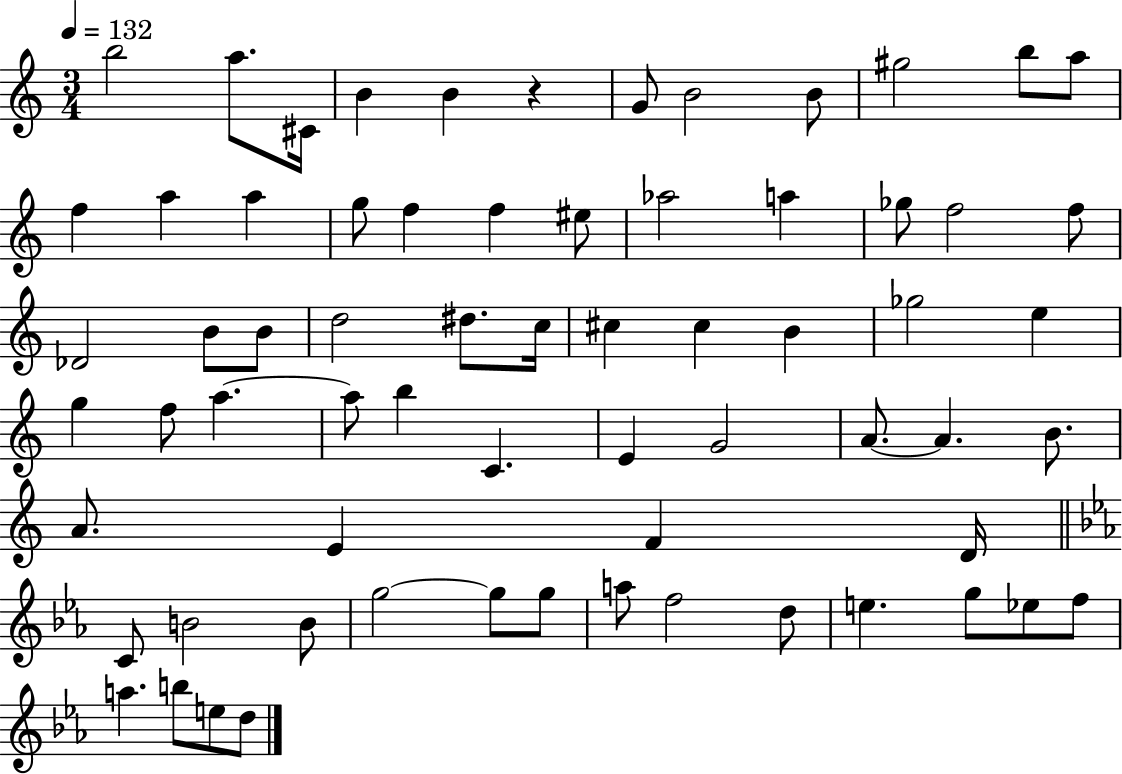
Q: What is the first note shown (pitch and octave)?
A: B5